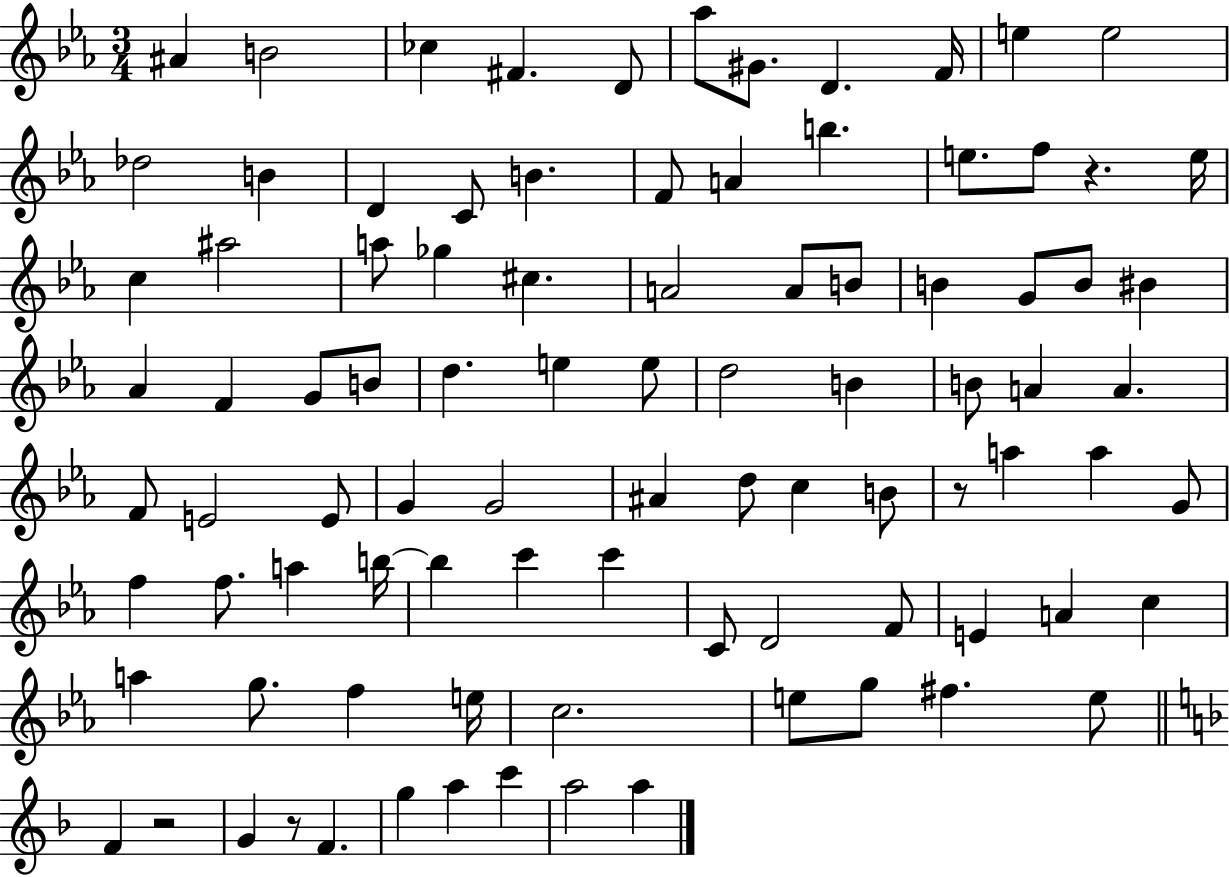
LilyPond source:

{
  \clef treble
  \numericTimeSignature
  \time 3/4
  \key ees \major
  ais'4 b'2 | ces''4 fis'4. d'8 | aes''8 gis'8. d'4. f'16 | e''4 e''2 | \break des''2 b'4 | d'4 c'8 b'4. | f'8 a'4 b''4. | e''8. f''8 r4. e''16 | \break c''4 ais''2 | a''8 ges''4 cis''4. | a'2 a'8 b'8 | b'4 g'8 b'8 bis'4 | \break aes'4 f'4 g'8 b'8 | d''4. e''4 e''8 | d''2 b'4 | b'8 a'4 a'4. | \break f'8 e'2 e'8 | g'4 g'2 | ais'4 d''8 c''4 b'8 | r8 a''4 a''4 g'8 | \break f''4 f''8. a''4 b''16~ | b''4 c'''4 c'''4 | c'8 d'2 f'8 | e'4 a'4 c''4 | \break a''4 g''8. f''4 e''16 | c''2. | e''8 g''8 fis''4. e''8 | \bar "||" \break \key f \major f'4 r2 | g'4 r8 f'4. | g''4 a''4 c'''4 | a''2 a''4 | \break \bar "|."
}